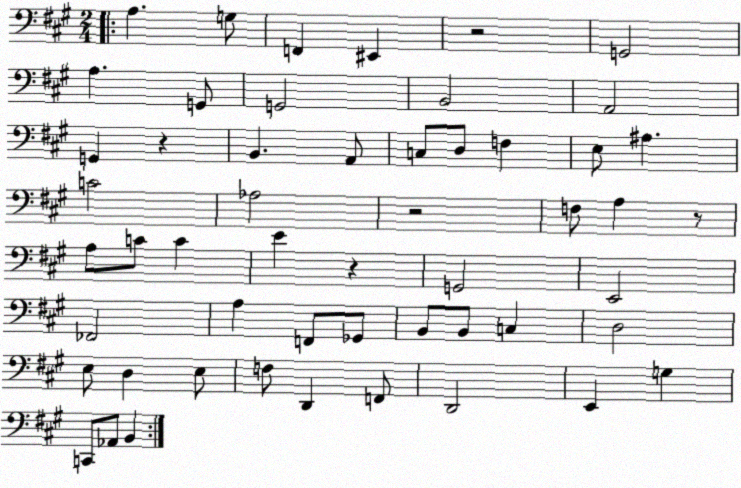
X:1
T:
M:2/4
L:1/8
K:A clef=bass
|: A,3 =G, | =F,,2 ^E,,2 | z4 | =G,,4 |
A,3 =G,, | =G,,4 | B,,4 | A,,4 |
=G,,2 z2 | B,,3 A,, | =C, D, =F,2 | E, ^A,3 |
=C4 | _A,4 | z4 | =F, A,2 z |
A, =C =C2 | E2 z2 | =G,,4 | E,,4 |
_F,,4 | A,2 =F,, _G,, | B,, B,, =C,2 | D,4 |
E, D,2 E, | =F, D,,2 =F,, | D,,4 | E,,2 =G,2 |
=C,, _A,, B,,2 :|